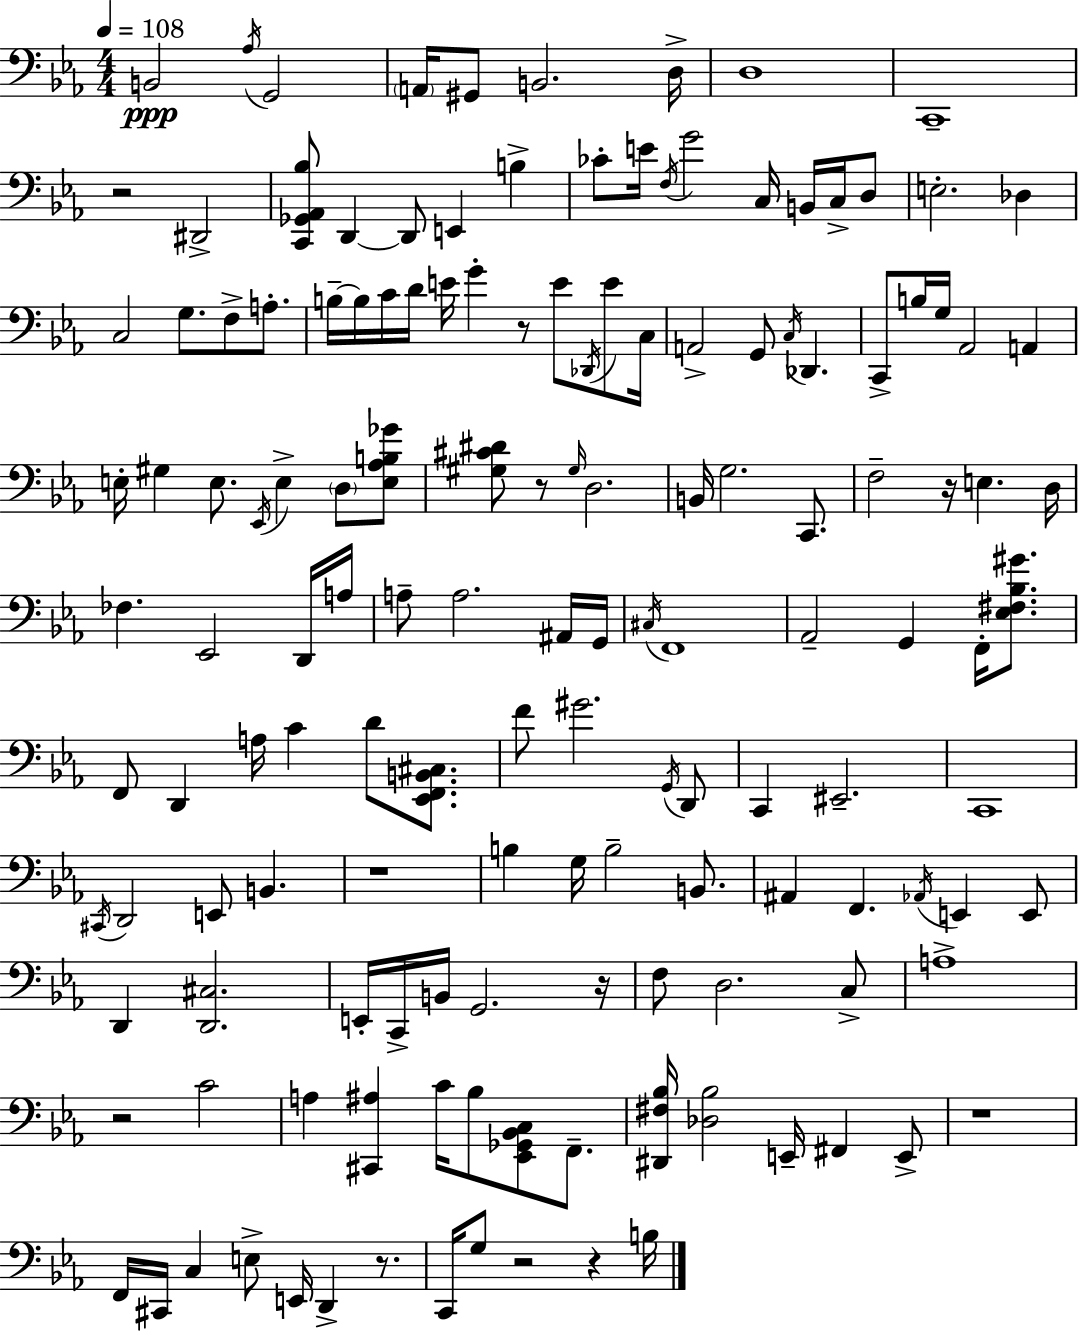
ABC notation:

X:1
T:
M:4/4
L:1/8
Q:1/4=108
K:Cm clef=bass
!ppp!=B,,4 {/A,/2} G,,4 | =A,,/2 ^G,, =B,,6 !accent!D,/2 | D,8 | !tenuto!C,,8 |
z4 !accent!^D,,4 | [C,,_G,,A,,B,] D,,2- D,, =E,,2 !accent!=B,2 | ._C =E/2 {/F,/2} G4 =C,/2 =B,,/2 !accent!=C,/2 D, | .=E,6 _D,2 |
C,4 G,3/2 !accent!F, .=A,3/2 | !tenuto!=B,/2- =B,/2 C/2 D/2 =E/2 .G2 z =E {/_D,,/2} =E C,/2 | !accent!=A,,4 G,, {/C,/2} _D,,3 | !accent!C,, =B,/2 G,/2 A,,4 =A,,2 |
.=E,/2 ^G,2 =E,3/2 {/_E,,/2} !accent!=E,2 D, [=E,A,=B,_G] | [^G,^C^D] z {^G,/2} =D,6 | =B,,/2 G,6 C,,3/2 | !tenuto!F,4 z/2 =E,3 D,/2 |
_F,3 E,,4 D,,/2 =A,/2 | !tenuto!=A, =A,6 ^A,,/2 G,,/2 | {/^C,/2} F,,8 | !tenuto!A,,4 G,,2 .F,,/2 [E,^F,B,^G]3/2 |
F,, D,,2 =A,/2 C2 D [E,,F,,=B,,^C,]3/2 | F ^G6 {/=G,,/2} D,, | C,,2 !tenuto!^E,,6 | C,,8 |
{/^C,,/2} D,,4 =E,, =B,,3 | z8 | =B,2 G,/2 !tenuto!=B,4 =B,,3/2 | ^A,,2 F,,3 {/_A,,/2} =E,,2 =E,, |
D,,2 [D,,^C,]6 | .=E,,/2 !accent!C,,/2 =B,,/2 G,,6 z/2 | F, D,6 !accent!C, | !accent!=A,8 |
z4 C4 | =A,2 [^C,,^A,]2 =C/2 B, [E,,_G,,B,,=C,] !tenuto!F,,3/2 | [^D,,^F,B,]/2 [_D,B,]4 !tenuto!=E,,/2 ^F,,2 !accent!=E,, | z8 |
F,,/2 ^C,,/2 =C,2 !accent!=E, =E,,/2 !accent!D,,2 z3/2 | C,,/2 G, z4 z2 =B,/2 |]